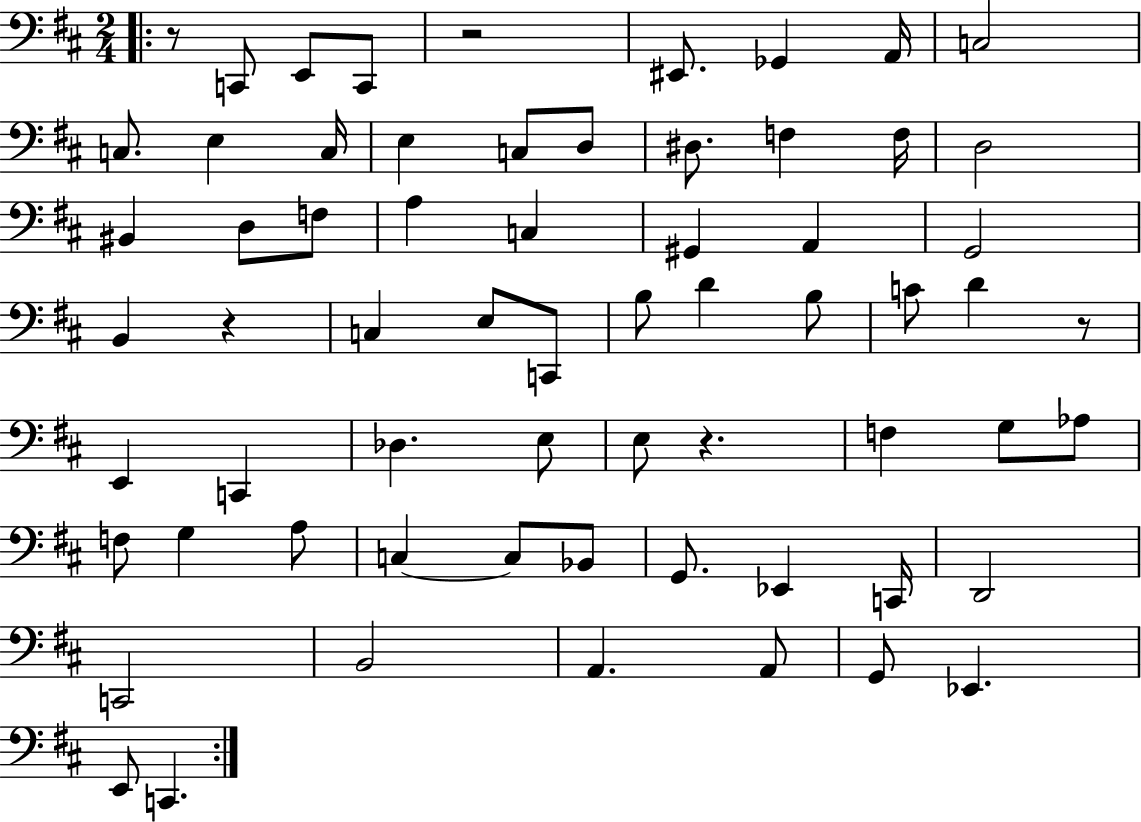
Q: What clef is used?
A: bass